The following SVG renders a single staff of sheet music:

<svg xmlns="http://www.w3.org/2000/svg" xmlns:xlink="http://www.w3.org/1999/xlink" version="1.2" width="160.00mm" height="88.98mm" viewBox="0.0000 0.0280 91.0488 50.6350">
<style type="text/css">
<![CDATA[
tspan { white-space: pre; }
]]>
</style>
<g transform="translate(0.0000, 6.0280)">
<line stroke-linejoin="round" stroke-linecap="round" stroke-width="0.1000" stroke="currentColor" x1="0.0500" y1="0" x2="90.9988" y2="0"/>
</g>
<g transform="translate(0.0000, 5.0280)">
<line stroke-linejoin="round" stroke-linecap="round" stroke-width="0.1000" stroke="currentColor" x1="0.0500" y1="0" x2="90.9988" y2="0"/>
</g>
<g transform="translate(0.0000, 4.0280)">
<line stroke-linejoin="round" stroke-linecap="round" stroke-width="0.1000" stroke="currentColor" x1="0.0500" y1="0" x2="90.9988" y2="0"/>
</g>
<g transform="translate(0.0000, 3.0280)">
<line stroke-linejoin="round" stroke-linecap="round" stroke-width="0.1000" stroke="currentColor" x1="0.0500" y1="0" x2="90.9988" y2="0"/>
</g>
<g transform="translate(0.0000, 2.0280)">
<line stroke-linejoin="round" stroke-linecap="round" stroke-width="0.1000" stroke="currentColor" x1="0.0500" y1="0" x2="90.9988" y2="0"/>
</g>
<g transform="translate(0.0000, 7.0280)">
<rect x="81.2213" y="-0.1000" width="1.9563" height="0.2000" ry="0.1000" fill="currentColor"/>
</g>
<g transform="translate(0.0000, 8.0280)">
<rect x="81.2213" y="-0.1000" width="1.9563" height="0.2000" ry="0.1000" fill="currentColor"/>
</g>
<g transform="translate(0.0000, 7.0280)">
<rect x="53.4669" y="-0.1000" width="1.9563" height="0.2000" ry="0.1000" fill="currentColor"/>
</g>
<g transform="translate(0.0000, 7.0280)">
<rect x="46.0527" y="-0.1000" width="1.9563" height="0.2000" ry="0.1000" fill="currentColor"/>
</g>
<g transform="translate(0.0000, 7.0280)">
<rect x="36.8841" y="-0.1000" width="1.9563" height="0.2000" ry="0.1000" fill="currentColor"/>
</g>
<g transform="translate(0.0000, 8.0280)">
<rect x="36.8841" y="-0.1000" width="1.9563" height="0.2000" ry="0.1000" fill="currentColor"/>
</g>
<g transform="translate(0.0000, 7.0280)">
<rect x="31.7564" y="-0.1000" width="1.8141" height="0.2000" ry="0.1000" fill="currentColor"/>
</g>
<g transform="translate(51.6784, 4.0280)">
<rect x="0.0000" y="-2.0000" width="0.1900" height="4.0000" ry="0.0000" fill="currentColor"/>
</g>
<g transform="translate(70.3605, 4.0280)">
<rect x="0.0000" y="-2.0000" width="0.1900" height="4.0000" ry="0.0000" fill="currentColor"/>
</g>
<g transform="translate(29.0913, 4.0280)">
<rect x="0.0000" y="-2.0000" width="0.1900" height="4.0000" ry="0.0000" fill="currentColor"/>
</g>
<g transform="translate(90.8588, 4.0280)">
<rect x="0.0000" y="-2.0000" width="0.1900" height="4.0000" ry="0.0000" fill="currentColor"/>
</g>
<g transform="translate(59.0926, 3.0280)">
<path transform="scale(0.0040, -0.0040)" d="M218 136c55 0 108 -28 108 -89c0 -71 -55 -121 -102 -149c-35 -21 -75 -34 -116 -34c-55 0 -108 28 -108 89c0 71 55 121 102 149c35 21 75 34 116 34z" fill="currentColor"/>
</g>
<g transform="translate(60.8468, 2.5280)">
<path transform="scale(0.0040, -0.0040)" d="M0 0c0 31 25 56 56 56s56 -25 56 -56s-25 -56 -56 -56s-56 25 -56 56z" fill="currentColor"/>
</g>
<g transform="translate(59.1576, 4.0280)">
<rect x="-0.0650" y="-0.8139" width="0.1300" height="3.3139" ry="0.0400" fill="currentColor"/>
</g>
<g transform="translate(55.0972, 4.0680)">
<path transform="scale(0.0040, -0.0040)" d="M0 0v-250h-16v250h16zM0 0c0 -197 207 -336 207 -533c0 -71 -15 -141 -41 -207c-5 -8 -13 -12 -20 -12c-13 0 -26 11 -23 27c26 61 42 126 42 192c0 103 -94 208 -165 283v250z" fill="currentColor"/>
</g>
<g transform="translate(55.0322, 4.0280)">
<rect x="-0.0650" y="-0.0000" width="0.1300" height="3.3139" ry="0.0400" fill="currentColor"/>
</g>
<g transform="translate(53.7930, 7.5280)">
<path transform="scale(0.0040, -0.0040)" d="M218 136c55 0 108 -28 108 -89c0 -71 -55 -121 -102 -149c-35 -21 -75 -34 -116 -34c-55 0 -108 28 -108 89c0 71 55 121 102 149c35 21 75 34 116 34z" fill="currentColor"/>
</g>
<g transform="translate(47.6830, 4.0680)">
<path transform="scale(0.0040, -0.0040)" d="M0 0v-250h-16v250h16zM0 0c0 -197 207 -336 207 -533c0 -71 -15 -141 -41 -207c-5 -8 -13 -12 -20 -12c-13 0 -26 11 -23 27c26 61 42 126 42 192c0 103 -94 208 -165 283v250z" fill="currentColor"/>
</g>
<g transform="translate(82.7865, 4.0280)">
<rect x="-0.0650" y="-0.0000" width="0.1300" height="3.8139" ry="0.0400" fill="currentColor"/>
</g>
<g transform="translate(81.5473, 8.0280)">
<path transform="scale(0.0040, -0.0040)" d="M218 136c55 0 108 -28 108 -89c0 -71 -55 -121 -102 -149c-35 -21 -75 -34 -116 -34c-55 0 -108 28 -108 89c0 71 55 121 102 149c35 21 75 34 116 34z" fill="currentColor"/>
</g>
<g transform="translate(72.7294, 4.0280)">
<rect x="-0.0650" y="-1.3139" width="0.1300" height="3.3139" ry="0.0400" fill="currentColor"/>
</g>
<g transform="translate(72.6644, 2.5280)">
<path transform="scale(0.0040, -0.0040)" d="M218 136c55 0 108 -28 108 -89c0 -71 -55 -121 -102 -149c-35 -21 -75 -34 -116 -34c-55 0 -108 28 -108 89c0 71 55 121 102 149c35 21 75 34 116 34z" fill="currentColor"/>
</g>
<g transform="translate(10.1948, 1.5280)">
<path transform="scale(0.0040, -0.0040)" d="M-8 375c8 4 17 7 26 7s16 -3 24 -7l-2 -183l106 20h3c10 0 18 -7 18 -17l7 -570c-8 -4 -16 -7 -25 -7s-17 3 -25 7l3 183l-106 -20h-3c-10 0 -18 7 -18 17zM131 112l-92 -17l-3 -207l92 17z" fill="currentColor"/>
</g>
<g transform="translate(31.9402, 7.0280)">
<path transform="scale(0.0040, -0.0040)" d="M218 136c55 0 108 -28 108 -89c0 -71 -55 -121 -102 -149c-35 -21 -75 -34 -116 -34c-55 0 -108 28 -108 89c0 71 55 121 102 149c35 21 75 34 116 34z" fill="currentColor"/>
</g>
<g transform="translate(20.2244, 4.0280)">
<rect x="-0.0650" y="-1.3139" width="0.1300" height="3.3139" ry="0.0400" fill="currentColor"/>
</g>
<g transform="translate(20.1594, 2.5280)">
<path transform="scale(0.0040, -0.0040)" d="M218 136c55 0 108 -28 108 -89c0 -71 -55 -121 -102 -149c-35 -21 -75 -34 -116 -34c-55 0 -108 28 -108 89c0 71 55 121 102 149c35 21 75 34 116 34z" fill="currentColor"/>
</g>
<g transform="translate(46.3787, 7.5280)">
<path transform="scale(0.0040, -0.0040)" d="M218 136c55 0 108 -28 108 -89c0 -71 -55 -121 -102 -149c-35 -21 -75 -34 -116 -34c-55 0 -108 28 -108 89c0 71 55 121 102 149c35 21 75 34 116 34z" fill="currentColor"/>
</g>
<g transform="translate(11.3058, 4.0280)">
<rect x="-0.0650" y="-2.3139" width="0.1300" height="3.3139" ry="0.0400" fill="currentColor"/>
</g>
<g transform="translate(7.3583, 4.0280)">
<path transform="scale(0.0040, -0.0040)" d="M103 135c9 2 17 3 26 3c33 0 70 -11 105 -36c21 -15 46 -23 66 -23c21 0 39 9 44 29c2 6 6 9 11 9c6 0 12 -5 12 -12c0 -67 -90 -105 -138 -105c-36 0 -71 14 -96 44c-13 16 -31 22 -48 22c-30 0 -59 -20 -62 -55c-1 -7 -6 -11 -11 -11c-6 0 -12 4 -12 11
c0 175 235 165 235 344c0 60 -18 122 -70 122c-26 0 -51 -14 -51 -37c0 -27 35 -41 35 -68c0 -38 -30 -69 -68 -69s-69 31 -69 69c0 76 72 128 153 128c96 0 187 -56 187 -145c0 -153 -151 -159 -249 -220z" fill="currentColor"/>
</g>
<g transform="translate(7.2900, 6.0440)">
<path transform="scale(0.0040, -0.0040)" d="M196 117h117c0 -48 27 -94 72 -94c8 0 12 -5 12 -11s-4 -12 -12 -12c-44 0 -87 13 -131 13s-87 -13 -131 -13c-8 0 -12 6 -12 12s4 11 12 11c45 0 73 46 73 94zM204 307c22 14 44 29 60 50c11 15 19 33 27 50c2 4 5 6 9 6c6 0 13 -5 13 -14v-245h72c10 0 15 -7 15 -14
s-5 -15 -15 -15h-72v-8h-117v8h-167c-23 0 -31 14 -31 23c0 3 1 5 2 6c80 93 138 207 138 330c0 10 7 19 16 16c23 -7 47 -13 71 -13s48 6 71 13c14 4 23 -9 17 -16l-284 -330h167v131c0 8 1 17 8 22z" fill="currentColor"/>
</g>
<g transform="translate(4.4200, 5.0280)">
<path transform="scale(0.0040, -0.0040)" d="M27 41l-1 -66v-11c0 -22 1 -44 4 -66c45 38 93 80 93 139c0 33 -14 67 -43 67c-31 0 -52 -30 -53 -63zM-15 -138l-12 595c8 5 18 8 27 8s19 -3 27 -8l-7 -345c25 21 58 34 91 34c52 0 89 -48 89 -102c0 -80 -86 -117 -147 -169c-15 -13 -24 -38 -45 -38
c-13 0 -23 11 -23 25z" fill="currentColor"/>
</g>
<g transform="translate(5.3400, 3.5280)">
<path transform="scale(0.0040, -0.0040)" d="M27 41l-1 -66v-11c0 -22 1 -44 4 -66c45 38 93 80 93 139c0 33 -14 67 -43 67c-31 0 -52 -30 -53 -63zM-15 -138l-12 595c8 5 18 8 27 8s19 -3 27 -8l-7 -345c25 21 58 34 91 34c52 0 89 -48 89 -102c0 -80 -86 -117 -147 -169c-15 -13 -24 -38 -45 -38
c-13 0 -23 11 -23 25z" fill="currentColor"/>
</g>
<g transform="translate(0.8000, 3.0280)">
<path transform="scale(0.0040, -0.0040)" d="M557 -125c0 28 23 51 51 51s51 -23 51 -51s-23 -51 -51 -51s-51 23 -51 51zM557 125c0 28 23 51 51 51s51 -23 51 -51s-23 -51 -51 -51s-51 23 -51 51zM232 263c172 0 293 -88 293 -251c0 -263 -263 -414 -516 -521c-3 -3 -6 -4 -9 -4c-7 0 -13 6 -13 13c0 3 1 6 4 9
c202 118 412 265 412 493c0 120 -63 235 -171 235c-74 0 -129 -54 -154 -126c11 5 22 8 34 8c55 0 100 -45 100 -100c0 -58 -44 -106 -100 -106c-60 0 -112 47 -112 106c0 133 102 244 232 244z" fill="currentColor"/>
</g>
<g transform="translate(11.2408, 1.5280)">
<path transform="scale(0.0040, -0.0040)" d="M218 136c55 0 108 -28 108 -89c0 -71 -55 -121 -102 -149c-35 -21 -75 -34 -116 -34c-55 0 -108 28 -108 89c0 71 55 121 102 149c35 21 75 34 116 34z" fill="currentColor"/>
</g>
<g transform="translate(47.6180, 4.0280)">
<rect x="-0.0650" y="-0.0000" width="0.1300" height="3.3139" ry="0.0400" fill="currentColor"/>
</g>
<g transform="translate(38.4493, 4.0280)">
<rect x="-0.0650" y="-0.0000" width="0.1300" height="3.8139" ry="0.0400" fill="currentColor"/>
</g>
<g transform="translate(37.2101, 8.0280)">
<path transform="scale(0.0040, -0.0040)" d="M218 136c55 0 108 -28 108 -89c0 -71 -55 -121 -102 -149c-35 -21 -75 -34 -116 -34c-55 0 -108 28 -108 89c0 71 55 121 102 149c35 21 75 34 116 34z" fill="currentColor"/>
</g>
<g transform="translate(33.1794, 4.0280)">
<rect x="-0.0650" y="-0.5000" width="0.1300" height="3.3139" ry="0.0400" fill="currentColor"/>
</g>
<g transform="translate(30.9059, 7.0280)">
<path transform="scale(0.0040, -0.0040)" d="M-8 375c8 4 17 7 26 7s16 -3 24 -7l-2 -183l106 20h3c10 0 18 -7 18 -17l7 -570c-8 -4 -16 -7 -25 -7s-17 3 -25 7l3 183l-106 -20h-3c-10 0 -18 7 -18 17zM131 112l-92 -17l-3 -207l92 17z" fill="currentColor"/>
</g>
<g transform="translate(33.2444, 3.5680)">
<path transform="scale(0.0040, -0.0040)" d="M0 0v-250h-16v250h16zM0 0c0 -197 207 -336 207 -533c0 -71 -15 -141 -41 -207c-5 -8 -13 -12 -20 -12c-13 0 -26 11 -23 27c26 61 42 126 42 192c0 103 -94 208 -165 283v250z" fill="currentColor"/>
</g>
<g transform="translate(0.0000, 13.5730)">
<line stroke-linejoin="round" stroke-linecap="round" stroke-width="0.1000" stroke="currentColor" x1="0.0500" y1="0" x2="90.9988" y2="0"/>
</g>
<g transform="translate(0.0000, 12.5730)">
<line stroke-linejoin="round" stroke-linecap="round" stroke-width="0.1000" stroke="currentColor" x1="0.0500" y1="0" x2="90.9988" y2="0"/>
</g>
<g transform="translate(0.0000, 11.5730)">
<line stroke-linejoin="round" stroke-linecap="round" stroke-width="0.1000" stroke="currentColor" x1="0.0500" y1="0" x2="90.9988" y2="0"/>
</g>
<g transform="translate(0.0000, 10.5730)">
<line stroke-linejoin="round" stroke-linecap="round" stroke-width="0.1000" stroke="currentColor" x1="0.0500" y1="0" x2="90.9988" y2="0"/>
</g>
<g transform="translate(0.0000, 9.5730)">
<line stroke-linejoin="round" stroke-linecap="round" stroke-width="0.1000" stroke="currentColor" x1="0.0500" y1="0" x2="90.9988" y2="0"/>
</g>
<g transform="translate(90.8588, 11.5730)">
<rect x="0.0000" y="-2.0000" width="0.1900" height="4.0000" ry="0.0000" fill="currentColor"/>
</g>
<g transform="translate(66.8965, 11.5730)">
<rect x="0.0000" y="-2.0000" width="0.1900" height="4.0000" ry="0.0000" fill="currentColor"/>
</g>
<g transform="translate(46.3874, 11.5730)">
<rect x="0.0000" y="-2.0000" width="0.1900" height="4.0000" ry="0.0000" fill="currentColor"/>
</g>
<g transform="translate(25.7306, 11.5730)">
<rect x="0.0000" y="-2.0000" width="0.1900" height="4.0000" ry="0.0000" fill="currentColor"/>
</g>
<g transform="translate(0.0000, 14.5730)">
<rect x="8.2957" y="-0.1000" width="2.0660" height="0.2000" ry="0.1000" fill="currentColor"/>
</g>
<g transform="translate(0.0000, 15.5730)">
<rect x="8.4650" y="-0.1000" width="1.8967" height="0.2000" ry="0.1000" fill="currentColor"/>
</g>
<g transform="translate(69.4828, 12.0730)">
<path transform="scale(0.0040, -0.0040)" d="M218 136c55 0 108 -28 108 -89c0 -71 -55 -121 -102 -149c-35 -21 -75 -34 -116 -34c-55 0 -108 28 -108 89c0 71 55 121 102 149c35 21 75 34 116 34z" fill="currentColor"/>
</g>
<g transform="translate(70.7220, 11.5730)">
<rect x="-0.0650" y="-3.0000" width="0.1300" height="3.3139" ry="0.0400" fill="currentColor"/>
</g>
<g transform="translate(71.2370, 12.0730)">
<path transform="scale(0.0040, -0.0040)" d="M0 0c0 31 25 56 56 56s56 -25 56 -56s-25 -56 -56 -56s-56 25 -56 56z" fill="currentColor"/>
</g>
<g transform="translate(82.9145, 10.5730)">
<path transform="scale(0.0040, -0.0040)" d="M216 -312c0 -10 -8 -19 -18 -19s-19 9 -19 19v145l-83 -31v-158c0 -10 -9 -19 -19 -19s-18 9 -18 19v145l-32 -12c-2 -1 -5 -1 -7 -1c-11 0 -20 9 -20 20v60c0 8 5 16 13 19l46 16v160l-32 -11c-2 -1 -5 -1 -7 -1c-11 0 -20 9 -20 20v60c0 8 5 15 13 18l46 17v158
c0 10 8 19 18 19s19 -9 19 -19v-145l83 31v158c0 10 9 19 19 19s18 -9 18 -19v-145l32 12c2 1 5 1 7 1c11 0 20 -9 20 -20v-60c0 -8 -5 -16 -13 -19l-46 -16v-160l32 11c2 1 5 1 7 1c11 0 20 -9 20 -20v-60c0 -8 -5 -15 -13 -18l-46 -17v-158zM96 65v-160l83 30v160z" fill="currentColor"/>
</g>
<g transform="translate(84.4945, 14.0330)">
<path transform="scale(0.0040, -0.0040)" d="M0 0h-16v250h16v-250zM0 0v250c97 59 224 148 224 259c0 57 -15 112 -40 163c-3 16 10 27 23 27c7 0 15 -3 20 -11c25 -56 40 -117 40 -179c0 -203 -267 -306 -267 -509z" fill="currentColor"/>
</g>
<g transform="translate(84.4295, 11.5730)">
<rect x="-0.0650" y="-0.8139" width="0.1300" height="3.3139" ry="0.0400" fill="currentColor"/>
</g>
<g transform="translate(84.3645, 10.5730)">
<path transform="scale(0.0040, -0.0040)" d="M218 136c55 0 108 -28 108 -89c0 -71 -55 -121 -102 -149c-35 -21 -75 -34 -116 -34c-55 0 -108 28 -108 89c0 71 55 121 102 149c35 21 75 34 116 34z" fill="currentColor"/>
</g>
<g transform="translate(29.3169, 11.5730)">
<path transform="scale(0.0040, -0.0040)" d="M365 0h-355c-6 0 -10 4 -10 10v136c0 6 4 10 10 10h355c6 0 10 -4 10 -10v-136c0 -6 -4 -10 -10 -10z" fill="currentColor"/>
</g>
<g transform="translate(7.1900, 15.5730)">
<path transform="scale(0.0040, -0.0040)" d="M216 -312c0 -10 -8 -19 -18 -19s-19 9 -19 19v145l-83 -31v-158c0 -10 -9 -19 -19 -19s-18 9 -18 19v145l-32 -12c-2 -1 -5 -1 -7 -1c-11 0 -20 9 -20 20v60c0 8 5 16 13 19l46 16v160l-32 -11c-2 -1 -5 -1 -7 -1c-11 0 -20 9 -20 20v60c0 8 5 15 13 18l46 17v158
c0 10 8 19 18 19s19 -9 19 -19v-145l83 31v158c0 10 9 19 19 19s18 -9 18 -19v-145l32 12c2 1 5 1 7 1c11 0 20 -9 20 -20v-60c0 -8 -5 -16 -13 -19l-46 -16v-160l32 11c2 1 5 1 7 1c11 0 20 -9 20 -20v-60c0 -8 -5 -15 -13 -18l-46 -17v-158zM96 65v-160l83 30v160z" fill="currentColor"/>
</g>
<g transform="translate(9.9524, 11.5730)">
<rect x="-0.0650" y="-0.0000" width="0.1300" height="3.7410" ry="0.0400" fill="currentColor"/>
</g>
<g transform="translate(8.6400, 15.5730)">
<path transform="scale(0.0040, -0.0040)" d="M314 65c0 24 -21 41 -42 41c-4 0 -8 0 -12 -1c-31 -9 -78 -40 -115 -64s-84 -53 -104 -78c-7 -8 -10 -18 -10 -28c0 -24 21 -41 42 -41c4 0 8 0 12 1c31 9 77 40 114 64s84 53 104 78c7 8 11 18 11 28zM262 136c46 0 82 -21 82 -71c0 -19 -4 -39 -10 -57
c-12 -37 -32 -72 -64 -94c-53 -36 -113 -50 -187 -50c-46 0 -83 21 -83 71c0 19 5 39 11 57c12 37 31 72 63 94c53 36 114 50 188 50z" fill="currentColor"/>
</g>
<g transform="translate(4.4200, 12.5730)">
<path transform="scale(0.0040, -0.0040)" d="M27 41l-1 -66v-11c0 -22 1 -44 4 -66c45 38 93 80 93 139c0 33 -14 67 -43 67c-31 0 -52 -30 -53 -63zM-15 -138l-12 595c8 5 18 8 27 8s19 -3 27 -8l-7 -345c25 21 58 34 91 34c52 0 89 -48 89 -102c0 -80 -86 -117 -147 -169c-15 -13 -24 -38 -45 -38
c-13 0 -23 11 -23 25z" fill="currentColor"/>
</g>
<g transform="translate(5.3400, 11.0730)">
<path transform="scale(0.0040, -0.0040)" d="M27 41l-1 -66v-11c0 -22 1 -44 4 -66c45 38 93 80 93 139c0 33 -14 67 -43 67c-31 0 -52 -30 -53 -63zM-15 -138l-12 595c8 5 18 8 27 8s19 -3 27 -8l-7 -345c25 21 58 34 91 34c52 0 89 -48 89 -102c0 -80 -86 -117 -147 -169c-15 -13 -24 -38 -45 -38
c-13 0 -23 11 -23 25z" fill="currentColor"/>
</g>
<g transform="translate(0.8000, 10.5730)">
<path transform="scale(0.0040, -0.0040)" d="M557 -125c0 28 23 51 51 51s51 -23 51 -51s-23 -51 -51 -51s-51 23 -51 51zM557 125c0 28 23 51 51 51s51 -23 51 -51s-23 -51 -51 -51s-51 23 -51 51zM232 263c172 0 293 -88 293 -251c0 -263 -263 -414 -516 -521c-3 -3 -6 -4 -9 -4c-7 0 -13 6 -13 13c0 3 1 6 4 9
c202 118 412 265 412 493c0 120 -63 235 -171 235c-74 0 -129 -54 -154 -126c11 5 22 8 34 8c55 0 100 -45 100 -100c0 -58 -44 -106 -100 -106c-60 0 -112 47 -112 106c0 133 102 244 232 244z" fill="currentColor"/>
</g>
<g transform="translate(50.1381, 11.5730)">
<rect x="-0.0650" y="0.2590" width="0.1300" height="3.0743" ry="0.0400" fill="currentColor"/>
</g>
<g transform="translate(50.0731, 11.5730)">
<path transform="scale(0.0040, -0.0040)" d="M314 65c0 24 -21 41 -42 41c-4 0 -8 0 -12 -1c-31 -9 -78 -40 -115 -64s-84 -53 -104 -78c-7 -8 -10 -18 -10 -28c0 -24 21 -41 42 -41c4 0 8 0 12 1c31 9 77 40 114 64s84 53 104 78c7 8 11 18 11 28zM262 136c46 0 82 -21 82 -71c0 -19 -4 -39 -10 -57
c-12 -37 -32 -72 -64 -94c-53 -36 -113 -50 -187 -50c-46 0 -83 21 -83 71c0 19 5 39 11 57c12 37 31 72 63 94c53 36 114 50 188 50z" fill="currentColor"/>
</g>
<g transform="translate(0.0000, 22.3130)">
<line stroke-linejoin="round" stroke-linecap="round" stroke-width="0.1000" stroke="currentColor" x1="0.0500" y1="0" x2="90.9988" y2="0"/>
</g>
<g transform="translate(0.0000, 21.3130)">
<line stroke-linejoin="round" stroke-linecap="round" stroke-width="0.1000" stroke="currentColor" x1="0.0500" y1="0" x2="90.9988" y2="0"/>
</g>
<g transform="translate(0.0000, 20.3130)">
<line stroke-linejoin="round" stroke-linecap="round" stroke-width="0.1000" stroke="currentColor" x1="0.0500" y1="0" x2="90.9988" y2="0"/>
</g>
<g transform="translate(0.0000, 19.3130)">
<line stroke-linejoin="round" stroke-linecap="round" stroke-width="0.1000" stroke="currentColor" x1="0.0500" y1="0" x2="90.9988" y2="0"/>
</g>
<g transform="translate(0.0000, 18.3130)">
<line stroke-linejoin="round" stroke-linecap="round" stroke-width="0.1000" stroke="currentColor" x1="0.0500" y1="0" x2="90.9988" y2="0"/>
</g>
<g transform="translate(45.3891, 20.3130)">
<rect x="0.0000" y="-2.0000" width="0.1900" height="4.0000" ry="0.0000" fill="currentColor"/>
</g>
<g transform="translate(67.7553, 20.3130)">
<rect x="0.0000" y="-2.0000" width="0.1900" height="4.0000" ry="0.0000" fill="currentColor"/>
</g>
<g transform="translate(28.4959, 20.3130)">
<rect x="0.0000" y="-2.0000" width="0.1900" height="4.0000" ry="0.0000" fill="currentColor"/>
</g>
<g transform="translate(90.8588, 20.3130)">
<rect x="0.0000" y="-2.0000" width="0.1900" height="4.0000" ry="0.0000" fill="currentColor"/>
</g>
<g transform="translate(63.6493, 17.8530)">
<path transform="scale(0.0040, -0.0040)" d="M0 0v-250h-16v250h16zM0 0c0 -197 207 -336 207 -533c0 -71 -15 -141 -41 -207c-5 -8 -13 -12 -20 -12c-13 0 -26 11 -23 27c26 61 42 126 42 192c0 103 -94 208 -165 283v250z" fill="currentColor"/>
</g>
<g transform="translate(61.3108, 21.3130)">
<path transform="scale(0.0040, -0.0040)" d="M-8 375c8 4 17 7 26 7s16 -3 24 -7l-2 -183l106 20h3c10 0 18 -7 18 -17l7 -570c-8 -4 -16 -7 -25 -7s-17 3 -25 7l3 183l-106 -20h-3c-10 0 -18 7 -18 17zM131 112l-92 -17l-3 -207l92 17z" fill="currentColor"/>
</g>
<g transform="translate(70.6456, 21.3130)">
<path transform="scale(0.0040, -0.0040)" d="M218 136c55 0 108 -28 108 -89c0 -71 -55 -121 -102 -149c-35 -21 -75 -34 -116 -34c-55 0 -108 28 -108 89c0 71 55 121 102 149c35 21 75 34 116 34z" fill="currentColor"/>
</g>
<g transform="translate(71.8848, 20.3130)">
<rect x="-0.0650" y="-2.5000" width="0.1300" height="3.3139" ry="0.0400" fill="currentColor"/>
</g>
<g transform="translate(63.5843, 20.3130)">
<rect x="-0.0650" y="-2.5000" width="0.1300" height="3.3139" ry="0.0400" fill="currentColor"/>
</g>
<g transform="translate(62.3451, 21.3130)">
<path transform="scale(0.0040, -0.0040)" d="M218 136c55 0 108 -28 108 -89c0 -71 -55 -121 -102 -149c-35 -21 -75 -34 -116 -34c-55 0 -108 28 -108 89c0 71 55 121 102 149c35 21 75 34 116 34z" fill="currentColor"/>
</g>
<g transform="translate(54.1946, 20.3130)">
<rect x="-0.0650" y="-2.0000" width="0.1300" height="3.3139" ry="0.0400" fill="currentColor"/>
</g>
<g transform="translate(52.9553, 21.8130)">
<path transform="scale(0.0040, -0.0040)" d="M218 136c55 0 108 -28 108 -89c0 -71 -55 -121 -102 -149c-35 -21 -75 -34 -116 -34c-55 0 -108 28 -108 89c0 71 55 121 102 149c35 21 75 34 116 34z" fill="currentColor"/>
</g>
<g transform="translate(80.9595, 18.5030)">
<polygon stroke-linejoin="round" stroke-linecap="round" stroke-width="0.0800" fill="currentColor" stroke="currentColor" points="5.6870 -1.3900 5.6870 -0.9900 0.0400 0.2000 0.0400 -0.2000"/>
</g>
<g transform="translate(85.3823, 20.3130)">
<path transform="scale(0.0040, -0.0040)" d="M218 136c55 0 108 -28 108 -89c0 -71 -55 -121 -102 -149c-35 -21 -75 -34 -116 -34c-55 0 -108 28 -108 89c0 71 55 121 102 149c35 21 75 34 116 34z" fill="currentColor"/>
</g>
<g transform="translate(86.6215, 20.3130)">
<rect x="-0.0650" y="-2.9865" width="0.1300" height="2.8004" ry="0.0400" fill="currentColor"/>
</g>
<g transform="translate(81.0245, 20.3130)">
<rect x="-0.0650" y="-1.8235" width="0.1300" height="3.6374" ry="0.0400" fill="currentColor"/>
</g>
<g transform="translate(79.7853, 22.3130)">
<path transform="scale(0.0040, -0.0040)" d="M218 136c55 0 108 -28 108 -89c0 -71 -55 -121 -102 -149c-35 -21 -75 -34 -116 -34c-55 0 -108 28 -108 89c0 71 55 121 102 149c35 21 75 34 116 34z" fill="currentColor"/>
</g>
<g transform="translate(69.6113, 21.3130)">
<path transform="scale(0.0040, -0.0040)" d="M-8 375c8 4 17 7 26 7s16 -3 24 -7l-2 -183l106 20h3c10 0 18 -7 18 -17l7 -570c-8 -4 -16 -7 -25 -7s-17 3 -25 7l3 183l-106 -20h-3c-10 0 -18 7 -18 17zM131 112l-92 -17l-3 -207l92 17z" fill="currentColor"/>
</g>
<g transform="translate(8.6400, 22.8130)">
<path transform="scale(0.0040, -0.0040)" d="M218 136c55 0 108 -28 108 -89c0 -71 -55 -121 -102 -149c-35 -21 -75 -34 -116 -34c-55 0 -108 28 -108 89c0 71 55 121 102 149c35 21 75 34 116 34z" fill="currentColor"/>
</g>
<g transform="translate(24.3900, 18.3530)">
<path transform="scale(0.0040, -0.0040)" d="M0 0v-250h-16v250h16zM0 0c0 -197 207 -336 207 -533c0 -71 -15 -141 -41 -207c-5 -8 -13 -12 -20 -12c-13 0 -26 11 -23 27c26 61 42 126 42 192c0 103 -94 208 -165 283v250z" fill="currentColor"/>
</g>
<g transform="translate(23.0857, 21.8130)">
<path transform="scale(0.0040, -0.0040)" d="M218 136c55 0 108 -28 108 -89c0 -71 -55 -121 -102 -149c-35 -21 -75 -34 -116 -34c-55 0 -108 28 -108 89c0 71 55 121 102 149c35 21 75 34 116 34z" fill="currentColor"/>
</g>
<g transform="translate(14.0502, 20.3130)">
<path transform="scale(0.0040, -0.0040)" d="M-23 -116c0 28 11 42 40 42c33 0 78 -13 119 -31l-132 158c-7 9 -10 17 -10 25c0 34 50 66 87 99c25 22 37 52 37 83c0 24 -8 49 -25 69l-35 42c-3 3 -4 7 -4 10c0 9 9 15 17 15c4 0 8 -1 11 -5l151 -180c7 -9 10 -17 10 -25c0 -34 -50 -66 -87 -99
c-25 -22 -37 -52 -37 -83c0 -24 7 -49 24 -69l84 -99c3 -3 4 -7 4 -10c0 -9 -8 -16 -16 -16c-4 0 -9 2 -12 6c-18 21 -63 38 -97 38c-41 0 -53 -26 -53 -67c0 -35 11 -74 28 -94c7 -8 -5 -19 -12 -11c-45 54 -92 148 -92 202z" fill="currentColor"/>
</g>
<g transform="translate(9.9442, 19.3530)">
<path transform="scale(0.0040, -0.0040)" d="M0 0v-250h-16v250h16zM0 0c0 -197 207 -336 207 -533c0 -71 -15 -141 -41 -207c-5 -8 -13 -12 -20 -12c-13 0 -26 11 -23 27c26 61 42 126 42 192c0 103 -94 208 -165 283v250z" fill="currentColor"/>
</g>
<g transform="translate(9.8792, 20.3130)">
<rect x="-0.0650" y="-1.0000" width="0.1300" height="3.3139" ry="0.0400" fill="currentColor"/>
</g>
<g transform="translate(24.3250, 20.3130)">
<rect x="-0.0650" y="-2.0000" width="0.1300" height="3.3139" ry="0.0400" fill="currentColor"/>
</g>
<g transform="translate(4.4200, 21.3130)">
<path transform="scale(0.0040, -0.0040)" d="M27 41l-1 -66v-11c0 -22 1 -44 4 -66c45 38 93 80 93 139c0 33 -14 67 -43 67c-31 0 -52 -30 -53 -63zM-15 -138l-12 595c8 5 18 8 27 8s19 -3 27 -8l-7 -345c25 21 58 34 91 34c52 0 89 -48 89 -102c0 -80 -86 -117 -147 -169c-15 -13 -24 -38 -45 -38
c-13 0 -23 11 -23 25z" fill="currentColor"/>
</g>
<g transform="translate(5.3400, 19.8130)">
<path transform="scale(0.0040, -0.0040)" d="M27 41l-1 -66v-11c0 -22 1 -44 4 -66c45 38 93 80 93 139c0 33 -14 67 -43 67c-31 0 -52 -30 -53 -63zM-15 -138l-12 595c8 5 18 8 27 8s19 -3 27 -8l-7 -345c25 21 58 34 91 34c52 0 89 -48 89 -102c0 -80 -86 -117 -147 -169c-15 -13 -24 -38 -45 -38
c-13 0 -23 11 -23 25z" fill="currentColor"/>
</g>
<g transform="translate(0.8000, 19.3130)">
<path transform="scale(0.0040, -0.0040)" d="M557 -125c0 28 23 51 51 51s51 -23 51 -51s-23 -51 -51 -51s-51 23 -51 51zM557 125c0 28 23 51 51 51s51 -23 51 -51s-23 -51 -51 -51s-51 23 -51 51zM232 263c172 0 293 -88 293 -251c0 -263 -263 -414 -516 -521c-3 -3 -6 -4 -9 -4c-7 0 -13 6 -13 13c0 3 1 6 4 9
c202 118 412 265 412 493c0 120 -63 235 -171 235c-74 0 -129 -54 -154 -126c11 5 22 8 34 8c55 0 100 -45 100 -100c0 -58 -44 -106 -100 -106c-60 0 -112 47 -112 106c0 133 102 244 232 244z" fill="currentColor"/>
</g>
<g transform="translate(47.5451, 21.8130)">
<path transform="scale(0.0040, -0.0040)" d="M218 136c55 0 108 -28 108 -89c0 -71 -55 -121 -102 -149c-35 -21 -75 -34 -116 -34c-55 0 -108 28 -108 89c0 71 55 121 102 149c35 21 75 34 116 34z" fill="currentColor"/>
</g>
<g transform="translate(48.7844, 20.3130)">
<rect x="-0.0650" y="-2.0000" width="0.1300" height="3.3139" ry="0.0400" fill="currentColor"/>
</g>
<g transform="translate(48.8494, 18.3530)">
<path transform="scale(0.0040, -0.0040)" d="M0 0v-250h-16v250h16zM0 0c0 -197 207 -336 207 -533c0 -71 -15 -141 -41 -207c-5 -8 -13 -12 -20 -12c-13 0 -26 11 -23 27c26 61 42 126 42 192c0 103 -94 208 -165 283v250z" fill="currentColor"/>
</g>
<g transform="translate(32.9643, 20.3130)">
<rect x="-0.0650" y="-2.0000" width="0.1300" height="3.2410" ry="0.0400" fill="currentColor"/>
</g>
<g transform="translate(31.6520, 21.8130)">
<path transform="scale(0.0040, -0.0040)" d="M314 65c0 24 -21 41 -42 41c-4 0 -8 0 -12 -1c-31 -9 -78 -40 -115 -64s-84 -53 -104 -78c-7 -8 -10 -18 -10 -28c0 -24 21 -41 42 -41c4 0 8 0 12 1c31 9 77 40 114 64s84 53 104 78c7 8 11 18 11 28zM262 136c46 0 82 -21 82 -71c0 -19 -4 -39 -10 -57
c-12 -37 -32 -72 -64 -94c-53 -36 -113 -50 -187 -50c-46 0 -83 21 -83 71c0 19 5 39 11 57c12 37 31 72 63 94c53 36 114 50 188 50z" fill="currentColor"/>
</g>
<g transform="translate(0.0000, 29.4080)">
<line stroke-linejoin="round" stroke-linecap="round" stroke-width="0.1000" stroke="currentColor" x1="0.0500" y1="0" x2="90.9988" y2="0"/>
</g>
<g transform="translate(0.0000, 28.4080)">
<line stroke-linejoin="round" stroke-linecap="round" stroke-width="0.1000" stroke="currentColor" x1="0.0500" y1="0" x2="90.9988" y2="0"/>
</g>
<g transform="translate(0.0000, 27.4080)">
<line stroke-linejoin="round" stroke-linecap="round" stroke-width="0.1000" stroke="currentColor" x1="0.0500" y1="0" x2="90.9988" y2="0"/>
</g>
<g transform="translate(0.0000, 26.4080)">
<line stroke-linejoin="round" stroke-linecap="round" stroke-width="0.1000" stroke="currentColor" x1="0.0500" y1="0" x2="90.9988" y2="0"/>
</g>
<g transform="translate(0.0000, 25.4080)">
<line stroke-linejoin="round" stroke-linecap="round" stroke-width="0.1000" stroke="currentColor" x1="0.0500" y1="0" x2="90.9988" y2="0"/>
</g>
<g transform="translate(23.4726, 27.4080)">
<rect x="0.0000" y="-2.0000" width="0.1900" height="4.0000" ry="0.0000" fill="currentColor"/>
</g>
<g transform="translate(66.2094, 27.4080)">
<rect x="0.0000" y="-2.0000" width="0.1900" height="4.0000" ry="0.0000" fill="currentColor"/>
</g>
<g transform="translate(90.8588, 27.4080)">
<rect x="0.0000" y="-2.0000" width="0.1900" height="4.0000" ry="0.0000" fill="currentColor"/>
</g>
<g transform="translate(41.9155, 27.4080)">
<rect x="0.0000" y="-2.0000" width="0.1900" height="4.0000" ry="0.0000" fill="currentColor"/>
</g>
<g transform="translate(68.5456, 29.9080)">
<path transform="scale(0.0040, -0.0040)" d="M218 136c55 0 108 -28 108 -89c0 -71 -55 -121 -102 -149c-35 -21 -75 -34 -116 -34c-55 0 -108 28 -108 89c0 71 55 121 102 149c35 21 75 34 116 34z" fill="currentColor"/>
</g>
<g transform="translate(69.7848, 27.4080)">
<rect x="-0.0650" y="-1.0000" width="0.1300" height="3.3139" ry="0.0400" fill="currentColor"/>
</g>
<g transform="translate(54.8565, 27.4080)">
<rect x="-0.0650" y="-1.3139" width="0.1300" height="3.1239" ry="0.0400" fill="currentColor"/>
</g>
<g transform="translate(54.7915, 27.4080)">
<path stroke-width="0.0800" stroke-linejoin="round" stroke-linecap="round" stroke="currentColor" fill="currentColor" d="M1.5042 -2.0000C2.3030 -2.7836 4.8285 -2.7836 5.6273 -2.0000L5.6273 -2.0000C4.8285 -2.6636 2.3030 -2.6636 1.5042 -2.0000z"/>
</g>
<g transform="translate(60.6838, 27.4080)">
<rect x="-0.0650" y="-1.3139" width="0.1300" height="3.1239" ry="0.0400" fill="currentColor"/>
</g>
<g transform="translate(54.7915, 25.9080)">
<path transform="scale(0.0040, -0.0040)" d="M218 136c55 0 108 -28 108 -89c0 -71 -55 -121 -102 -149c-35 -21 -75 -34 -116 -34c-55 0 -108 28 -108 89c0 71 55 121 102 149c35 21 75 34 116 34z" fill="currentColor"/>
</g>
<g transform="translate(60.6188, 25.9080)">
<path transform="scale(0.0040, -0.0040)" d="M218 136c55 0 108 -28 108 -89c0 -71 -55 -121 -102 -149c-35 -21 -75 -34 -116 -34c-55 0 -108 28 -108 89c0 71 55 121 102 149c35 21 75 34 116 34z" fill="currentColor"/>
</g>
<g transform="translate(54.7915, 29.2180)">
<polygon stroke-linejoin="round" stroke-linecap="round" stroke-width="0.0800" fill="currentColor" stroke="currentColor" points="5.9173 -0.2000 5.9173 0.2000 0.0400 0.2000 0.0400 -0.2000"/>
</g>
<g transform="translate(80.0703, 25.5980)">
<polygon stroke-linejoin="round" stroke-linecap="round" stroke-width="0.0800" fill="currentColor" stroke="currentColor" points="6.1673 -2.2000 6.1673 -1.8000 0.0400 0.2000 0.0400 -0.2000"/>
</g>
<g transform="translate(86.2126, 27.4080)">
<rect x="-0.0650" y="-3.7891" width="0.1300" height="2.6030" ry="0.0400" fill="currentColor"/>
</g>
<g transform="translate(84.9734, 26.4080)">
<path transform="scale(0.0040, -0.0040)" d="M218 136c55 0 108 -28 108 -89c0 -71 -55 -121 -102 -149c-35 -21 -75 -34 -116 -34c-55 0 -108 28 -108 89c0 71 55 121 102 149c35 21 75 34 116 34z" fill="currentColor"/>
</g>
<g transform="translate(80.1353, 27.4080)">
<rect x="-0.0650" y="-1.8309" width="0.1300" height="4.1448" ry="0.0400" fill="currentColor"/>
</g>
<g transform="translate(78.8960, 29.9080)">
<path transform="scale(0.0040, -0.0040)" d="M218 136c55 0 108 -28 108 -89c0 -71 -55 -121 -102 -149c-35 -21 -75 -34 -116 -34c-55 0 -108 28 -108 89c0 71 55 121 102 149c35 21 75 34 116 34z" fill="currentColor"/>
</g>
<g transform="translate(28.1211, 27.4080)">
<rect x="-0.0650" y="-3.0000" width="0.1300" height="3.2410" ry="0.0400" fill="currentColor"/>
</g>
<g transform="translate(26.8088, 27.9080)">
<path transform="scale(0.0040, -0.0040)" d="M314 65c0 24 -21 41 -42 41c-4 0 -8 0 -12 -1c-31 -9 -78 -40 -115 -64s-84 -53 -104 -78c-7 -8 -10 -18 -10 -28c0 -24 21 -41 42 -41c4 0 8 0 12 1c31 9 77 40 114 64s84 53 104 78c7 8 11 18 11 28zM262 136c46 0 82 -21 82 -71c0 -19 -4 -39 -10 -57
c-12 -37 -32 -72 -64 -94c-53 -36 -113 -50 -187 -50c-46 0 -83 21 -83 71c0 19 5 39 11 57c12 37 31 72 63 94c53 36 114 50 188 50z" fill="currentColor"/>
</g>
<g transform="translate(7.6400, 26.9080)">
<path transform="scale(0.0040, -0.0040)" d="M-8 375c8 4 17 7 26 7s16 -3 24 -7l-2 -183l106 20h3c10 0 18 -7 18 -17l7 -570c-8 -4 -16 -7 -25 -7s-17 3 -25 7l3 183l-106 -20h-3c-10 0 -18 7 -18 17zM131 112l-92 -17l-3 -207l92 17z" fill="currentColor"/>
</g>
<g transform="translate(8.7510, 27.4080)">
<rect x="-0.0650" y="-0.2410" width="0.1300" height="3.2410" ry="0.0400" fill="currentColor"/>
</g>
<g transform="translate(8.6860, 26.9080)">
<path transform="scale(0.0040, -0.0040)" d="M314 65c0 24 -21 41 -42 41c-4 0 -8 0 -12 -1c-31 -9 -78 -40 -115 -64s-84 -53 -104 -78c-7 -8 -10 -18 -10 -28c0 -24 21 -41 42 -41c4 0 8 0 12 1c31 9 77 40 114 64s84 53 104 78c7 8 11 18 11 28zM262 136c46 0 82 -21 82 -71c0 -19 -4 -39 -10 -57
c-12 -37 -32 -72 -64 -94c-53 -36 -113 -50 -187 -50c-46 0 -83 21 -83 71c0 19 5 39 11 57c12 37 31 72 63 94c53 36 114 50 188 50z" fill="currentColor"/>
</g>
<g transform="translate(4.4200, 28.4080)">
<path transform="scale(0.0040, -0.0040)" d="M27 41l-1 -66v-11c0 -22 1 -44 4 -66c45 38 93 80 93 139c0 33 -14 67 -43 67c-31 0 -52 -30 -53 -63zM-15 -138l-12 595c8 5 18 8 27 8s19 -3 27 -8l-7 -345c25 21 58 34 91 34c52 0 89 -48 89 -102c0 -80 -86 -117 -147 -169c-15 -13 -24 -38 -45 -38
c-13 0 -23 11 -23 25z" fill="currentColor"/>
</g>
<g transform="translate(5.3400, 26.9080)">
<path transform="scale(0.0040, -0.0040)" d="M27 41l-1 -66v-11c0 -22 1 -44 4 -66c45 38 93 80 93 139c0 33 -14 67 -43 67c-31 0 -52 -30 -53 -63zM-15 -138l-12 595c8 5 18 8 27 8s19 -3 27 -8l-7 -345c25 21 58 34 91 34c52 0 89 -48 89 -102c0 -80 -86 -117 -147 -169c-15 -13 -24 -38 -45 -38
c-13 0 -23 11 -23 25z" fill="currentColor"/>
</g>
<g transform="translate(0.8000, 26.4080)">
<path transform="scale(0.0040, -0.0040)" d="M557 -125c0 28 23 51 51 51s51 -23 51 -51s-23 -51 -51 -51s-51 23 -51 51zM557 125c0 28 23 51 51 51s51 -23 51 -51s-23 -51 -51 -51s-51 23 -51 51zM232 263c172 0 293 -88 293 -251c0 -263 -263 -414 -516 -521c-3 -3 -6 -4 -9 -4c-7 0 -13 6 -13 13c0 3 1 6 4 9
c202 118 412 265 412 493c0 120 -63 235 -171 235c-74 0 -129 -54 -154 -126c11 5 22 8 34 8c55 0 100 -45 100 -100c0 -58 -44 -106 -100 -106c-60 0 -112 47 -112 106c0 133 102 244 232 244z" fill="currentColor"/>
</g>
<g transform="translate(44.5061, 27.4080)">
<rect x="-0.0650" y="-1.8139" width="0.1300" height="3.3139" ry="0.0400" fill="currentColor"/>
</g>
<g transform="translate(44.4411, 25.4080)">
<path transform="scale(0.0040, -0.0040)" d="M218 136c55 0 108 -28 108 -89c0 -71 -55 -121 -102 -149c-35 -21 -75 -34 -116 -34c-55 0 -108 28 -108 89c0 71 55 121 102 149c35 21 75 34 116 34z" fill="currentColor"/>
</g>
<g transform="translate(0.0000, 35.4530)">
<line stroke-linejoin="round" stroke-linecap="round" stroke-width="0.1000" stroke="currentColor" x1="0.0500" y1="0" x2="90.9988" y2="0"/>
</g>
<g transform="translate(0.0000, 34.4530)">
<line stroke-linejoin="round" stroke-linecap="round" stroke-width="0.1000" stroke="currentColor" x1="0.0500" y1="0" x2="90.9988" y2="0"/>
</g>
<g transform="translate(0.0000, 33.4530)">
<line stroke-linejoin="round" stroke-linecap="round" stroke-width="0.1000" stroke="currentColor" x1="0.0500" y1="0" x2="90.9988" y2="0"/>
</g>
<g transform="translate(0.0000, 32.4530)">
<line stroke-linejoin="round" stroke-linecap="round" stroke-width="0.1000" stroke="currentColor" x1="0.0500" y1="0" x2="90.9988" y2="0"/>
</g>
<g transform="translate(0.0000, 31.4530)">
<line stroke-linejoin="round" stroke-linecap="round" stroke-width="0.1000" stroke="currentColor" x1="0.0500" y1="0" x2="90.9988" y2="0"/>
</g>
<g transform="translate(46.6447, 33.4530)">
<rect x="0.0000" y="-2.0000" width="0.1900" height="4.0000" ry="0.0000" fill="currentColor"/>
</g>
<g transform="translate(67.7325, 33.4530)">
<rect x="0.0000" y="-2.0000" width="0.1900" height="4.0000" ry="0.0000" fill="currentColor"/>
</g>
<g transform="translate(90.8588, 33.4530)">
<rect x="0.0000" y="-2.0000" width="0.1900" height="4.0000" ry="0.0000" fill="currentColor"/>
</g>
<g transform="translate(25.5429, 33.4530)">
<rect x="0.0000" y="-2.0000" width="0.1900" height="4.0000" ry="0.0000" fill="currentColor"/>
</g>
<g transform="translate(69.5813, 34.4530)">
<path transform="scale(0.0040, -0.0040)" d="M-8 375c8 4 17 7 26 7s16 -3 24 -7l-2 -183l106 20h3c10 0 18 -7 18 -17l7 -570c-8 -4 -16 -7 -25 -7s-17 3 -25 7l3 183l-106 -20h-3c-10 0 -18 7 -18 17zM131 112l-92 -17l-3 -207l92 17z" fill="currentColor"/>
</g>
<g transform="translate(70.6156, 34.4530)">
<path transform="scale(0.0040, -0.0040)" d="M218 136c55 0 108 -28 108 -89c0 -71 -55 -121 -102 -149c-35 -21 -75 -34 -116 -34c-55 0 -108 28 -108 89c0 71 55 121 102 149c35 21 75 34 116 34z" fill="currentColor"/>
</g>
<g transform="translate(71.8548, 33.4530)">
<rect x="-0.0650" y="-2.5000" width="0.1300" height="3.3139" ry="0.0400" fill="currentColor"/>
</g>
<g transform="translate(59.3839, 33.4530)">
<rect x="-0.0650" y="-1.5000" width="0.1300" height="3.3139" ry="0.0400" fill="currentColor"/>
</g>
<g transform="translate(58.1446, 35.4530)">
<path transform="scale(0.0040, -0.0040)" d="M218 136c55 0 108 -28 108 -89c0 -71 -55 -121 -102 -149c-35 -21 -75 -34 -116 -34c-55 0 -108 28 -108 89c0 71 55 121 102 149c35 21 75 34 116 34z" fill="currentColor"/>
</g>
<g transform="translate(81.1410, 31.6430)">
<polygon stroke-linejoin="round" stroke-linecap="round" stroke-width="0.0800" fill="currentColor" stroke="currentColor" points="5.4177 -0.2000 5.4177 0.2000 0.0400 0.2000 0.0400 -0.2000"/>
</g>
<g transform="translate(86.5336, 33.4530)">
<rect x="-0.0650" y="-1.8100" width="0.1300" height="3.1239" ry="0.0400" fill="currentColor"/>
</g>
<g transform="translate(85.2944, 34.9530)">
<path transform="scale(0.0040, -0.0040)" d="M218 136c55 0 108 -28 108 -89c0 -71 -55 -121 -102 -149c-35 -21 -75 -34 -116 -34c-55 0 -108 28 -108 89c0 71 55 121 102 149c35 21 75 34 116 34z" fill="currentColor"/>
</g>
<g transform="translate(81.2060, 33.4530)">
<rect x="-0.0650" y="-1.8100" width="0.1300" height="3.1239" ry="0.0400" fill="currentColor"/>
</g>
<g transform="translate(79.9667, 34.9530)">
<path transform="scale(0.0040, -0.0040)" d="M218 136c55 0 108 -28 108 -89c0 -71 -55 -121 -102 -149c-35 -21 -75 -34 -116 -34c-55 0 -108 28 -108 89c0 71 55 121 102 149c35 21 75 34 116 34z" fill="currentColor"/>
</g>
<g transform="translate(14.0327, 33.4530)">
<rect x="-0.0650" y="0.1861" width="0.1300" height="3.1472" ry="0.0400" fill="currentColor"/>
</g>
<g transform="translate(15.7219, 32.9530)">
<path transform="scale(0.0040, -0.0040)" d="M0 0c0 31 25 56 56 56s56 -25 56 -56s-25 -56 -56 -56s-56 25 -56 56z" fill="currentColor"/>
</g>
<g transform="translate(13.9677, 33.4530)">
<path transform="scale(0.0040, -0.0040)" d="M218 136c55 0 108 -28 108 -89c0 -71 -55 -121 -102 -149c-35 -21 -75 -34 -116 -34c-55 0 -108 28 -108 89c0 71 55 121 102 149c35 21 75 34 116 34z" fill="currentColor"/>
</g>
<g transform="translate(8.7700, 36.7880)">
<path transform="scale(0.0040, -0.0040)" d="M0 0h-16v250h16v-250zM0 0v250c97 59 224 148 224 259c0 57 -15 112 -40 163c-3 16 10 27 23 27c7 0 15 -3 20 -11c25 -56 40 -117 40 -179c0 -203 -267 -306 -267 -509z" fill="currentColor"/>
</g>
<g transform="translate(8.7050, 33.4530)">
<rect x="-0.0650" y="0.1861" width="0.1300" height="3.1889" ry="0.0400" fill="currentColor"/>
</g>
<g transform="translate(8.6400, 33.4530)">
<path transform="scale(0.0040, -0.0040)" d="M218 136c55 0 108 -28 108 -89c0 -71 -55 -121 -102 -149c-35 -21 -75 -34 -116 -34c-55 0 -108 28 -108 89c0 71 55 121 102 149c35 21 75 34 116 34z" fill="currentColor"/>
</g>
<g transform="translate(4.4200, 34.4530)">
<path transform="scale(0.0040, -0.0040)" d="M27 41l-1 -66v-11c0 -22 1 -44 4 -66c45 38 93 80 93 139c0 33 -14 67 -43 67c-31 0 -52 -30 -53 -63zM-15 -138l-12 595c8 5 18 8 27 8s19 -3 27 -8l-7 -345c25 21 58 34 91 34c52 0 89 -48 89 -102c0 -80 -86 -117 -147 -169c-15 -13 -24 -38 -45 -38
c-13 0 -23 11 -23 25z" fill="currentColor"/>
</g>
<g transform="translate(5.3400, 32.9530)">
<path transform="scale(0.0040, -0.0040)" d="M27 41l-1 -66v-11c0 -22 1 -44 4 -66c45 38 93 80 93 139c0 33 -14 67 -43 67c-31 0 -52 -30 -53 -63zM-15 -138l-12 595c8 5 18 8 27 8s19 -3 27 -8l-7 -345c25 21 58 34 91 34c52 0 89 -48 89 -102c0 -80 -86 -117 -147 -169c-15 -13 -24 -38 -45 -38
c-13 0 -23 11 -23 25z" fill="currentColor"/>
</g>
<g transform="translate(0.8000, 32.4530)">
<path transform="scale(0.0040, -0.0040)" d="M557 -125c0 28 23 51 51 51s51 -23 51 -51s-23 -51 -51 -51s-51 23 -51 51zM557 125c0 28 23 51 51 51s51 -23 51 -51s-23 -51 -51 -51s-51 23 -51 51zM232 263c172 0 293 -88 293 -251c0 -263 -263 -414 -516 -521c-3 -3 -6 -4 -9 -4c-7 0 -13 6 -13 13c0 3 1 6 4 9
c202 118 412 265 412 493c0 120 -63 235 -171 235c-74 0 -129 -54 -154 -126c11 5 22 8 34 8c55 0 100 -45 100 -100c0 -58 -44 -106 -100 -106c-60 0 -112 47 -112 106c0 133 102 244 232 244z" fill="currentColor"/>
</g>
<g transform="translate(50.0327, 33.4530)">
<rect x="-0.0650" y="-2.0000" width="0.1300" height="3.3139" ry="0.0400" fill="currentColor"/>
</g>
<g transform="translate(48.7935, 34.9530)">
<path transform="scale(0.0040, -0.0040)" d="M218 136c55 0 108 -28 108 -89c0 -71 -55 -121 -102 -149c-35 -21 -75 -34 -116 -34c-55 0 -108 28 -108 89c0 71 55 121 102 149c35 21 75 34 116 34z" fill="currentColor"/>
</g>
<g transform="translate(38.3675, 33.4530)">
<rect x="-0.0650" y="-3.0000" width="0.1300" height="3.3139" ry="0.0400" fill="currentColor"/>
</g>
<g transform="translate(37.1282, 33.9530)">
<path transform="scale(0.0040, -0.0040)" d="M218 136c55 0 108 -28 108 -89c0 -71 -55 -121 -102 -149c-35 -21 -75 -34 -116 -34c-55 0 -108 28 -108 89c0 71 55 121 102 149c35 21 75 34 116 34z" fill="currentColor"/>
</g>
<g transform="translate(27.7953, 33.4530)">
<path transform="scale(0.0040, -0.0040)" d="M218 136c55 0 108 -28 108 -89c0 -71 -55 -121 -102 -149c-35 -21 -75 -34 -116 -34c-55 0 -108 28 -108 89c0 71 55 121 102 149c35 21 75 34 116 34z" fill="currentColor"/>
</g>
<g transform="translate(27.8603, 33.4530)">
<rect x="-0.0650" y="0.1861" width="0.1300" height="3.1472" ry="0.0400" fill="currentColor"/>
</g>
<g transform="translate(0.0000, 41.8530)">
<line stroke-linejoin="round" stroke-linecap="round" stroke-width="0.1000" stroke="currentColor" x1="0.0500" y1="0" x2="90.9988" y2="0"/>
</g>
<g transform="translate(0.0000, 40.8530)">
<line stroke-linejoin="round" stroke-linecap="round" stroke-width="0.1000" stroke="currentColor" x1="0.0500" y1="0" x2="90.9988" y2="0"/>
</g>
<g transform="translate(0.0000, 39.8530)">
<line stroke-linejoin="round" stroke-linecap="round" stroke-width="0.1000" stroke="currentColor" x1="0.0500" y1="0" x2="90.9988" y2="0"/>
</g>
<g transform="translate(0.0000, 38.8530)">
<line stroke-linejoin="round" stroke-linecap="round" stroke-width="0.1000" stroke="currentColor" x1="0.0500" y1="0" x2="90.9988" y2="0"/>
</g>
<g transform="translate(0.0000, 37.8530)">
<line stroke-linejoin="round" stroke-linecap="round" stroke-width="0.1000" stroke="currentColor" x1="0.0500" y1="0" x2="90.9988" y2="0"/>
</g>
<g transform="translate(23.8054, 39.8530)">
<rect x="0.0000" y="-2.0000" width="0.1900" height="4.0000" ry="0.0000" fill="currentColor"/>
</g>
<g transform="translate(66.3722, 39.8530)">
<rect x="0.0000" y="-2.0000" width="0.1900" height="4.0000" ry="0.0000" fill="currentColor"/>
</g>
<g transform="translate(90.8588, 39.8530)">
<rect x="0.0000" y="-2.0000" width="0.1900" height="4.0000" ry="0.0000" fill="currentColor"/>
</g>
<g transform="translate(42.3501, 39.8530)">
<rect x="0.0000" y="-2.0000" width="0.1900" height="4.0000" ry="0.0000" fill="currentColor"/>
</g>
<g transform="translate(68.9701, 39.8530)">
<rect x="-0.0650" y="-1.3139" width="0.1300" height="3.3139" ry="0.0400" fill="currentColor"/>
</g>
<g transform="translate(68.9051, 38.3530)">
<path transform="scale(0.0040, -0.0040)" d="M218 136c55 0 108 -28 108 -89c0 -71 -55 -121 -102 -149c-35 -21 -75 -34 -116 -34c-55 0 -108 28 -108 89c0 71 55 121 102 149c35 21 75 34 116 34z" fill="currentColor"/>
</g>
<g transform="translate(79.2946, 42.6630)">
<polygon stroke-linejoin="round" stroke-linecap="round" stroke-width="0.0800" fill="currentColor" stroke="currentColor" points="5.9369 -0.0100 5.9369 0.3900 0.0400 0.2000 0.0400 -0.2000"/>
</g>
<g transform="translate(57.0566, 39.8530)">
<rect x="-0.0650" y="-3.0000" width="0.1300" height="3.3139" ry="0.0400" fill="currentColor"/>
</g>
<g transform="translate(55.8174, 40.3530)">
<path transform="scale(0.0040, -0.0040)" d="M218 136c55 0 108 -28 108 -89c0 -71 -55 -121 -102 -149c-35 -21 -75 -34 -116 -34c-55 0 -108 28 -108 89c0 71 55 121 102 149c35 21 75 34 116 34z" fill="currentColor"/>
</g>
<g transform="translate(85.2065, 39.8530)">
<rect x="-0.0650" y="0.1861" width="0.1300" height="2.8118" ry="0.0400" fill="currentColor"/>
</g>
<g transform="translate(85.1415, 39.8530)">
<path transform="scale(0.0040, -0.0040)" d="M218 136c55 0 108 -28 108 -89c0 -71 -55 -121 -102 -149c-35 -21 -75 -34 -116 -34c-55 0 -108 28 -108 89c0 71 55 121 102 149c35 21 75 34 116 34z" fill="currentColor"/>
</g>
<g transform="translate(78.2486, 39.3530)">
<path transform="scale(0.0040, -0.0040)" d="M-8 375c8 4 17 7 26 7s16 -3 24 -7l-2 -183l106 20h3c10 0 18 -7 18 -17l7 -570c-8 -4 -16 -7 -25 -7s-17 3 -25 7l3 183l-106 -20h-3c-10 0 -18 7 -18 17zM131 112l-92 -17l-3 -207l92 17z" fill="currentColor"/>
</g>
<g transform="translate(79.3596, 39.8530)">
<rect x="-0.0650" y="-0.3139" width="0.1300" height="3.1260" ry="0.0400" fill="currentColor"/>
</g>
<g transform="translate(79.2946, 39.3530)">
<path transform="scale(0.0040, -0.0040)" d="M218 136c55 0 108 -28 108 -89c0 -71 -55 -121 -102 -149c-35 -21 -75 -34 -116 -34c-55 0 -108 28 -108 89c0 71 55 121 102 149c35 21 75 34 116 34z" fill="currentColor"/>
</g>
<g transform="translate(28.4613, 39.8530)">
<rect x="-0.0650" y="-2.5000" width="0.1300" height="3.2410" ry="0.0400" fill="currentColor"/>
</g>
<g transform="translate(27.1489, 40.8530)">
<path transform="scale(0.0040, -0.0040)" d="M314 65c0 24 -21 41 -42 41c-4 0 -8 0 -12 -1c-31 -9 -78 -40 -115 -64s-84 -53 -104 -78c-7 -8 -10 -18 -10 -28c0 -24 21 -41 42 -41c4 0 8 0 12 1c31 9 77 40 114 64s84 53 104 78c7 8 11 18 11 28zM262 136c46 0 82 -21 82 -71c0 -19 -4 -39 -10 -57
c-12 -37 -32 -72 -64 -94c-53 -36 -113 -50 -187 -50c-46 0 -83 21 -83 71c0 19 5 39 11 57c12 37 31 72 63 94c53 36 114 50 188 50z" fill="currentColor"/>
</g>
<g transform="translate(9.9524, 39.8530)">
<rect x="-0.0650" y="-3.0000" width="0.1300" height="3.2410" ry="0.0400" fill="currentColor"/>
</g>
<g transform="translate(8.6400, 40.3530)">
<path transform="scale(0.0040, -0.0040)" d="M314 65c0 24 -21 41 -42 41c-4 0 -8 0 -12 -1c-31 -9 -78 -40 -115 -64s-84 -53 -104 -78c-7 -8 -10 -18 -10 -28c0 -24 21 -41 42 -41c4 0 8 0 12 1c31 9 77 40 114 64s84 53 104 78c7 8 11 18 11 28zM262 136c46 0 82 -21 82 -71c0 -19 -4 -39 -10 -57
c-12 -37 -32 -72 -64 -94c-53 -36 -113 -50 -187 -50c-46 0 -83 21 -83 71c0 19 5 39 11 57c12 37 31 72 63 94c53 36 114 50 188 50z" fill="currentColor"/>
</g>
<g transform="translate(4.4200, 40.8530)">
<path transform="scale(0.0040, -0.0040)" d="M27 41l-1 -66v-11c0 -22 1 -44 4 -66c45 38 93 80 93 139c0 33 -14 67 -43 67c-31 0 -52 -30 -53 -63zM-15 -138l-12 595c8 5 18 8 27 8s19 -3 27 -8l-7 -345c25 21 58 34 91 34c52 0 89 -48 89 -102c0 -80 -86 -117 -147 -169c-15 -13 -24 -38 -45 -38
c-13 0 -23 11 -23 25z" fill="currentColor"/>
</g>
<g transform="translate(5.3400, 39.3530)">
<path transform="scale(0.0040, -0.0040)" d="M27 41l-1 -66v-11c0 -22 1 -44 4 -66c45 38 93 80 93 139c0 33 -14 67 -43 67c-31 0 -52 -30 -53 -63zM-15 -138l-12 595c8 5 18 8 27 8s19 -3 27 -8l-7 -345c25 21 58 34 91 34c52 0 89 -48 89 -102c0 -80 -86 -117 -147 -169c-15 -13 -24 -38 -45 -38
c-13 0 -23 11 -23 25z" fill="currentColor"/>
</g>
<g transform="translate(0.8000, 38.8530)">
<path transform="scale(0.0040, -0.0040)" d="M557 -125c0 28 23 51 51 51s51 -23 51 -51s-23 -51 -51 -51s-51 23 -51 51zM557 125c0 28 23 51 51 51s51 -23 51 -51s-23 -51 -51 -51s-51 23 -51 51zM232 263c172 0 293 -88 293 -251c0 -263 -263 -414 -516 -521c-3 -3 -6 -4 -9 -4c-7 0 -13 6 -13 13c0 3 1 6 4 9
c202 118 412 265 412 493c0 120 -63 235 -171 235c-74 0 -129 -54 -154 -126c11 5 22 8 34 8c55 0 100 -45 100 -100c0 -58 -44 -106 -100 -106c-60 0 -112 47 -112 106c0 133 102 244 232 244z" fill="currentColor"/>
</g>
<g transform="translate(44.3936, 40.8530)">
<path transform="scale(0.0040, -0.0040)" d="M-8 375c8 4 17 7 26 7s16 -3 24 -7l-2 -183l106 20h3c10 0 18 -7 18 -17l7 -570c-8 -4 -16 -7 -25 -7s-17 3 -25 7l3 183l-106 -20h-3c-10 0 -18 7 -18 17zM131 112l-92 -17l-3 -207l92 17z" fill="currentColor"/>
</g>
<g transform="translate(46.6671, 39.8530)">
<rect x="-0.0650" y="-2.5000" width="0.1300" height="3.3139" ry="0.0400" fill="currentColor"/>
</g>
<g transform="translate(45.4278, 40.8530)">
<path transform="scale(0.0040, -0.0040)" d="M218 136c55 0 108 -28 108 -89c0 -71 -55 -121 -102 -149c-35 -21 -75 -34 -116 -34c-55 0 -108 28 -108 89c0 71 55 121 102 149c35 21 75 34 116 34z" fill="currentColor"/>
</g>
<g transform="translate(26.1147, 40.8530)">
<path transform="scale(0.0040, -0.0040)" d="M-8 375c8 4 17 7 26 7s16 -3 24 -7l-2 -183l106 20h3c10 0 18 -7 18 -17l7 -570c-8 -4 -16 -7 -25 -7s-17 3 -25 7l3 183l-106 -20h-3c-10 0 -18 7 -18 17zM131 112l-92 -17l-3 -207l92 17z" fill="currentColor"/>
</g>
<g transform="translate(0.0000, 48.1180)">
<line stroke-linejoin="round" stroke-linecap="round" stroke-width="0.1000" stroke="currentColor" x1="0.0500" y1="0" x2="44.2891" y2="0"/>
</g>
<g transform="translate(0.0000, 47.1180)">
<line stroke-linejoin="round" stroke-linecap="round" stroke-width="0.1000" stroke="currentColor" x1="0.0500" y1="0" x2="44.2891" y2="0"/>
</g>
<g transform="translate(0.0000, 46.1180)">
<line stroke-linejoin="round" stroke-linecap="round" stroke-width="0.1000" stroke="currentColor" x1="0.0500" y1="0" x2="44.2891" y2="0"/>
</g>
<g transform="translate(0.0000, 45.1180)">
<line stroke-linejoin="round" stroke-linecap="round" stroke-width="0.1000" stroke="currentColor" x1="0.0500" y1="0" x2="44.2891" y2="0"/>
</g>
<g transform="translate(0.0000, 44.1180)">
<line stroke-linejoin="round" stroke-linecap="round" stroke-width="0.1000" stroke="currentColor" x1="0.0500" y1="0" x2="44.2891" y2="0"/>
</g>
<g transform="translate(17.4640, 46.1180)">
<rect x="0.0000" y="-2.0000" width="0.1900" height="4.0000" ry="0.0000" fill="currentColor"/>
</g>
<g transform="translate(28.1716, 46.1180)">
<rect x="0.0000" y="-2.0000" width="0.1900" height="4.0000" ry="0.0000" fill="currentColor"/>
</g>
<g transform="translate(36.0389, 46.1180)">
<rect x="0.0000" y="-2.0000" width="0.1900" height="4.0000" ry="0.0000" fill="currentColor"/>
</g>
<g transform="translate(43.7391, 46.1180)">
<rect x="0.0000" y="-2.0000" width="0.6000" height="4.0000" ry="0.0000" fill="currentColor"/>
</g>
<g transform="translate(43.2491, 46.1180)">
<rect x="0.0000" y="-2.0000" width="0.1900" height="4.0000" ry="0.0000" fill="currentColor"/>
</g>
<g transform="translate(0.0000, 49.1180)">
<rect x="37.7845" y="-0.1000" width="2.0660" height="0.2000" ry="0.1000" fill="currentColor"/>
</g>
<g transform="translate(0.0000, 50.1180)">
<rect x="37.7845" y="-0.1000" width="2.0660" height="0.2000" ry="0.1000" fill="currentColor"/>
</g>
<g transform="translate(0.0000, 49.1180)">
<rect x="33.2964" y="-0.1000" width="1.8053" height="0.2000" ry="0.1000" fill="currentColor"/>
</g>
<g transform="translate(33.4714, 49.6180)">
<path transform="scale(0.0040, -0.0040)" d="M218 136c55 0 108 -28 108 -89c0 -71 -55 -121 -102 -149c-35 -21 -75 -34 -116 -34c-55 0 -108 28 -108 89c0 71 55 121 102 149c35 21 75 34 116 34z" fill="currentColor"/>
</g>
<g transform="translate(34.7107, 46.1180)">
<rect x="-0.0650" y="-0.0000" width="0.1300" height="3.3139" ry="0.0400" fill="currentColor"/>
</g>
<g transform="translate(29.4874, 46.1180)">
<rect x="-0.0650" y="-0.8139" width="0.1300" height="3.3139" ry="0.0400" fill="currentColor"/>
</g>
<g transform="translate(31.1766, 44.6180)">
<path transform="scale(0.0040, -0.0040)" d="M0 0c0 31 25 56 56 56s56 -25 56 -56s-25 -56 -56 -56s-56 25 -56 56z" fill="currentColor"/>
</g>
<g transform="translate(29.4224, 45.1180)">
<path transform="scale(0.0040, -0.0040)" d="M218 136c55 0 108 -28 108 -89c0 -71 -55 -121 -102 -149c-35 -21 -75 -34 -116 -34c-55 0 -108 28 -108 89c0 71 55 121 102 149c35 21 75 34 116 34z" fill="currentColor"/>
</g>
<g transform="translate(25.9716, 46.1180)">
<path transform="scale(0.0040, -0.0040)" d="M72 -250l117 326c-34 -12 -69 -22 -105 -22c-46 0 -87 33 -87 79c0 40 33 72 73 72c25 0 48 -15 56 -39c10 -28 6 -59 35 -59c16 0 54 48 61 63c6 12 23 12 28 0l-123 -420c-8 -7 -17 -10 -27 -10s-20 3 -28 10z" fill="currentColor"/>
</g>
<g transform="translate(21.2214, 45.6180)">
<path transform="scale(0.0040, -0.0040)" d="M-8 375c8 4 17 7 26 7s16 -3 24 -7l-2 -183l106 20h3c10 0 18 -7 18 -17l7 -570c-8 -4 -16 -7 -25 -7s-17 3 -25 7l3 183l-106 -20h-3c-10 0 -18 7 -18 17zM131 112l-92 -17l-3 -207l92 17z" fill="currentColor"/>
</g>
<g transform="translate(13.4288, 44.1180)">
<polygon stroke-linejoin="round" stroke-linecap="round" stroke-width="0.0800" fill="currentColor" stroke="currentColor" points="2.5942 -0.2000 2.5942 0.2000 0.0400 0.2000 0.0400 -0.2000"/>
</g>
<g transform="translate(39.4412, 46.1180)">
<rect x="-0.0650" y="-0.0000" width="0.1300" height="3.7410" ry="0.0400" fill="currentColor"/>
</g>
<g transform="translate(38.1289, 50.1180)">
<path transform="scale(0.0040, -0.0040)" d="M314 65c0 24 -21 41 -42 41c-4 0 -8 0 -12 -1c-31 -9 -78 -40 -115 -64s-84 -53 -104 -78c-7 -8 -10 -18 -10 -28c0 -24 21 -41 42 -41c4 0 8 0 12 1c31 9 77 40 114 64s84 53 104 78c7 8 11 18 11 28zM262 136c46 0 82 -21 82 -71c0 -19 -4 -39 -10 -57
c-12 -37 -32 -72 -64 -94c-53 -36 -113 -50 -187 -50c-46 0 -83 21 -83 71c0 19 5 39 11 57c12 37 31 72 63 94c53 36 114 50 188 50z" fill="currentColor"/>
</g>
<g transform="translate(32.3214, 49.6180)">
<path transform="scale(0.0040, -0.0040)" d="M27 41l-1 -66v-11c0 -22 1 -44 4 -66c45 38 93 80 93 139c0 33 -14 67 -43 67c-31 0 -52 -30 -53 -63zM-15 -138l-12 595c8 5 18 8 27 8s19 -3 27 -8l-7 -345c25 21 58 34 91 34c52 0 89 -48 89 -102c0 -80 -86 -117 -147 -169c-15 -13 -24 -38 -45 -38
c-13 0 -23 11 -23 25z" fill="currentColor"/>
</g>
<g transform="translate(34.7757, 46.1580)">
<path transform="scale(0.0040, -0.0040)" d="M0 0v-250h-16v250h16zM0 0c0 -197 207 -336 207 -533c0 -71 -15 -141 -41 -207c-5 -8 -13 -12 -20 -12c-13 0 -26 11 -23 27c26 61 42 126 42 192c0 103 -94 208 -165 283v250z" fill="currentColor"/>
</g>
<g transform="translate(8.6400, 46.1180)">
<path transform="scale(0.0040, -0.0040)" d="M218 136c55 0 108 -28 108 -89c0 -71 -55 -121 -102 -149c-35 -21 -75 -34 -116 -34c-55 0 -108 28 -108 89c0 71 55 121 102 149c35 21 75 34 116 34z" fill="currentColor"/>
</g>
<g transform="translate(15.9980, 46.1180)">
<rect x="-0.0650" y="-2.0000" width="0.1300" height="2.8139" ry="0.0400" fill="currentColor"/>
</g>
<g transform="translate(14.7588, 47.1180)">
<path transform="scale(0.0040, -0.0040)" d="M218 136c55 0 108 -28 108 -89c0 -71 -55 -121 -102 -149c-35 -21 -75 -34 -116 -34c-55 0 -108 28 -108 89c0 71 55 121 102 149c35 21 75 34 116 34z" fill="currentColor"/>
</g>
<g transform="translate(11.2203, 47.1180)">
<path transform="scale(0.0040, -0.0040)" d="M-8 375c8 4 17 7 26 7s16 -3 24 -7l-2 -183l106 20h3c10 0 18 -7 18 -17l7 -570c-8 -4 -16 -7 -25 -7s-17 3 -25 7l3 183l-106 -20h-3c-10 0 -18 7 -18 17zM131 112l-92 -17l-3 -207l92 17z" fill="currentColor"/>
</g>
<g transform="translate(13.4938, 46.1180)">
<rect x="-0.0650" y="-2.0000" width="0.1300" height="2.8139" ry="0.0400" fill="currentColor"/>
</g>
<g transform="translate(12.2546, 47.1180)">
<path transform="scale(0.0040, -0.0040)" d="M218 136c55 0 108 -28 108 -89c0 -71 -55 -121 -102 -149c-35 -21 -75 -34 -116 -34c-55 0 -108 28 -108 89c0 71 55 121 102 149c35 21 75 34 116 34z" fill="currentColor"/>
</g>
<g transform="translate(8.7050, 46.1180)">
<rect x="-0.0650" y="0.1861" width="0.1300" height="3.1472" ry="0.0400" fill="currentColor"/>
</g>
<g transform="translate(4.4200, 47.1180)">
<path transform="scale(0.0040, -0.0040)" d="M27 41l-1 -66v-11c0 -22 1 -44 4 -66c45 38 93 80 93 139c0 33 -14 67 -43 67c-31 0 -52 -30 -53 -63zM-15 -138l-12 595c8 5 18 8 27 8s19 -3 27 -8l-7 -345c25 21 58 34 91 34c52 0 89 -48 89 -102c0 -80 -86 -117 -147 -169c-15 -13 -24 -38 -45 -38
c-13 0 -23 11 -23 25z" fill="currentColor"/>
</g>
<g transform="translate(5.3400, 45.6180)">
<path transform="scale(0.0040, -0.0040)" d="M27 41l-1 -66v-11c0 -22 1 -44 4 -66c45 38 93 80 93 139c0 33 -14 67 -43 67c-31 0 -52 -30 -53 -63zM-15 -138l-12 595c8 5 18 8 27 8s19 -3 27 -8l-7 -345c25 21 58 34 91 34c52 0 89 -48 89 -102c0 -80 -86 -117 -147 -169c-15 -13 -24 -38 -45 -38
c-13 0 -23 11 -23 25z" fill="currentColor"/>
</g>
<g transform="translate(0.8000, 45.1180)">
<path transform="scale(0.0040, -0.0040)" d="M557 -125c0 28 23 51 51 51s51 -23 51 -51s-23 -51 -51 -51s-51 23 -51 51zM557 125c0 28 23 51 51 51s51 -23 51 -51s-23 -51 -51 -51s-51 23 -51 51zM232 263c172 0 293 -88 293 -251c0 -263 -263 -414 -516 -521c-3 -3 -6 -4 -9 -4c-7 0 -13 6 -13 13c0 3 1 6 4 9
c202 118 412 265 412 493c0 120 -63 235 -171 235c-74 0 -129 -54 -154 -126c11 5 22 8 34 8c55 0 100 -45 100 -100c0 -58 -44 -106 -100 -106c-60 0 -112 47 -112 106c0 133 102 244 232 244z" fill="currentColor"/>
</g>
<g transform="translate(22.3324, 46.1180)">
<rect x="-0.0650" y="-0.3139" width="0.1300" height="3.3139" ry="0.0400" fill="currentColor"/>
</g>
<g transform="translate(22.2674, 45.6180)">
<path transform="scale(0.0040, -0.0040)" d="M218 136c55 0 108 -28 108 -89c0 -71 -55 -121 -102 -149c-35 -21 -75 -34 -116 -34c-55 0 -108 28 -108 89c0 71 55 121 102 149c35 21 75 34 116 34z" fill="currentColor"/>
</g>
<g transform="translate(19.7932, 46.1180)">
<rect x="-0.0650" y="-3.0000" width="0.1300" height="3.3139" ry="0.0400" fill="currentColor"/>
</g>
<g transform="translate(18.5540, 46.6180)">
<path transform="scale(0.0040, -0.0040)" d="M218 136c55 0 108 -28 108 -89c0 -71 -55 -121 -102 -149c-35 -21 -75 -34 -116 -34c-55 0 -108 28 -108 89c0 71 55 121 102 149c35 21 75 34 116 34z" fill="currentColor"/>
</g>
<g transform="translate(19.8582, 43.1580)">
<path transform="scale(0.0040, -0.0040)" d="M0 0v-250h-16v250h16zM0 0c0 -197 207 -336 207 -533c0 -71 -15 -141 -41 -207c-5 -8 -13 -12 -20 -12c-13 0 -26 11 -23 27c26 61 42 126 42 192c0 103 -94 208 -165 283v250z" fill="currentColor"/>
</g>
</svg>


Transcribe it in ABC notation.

X:1
T:
M:2/4
L:1/8
K:Bb clef=bass
=B,2 G,2 | =E,, C,,2 D,, | D,, F,3 | G,2 C,,2 |
^C,,4 | z4 | D,4 | C,3 ^F, |
F,, z2 A,, | A,,4 | A,, A,,2 =B,, | =B,,2 G,, D, |
=E,4 | C,4 | A,2 G,- G, | F,,2 F,, F, |
D, D,3 | D,2 C,2 | A,,2 G,,2 | =B,,2 A,, A,, |
C,4 | =B,,4 | =B,,2 C,2 | G,2 =E, D, |
D,2 =B,, =B,, | C, =E,2 z | F,3 _D,, | C,,4 |]